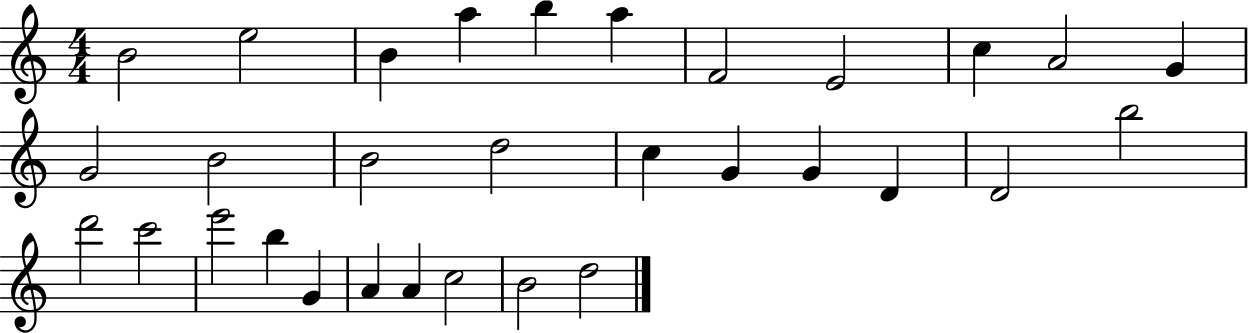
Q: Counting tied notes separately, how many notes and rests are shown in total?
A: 31